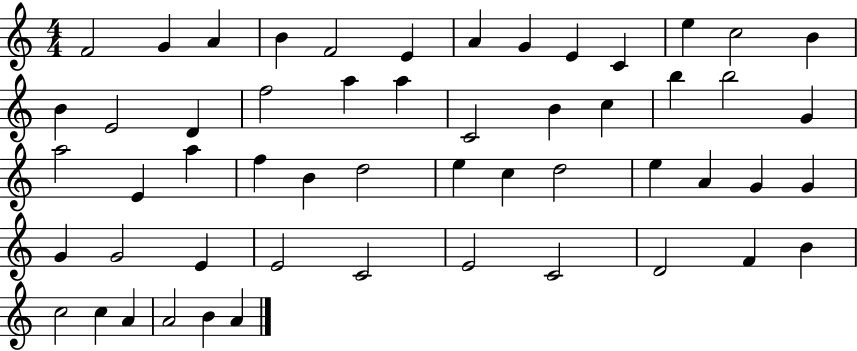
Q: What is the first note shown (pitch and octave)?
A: F4